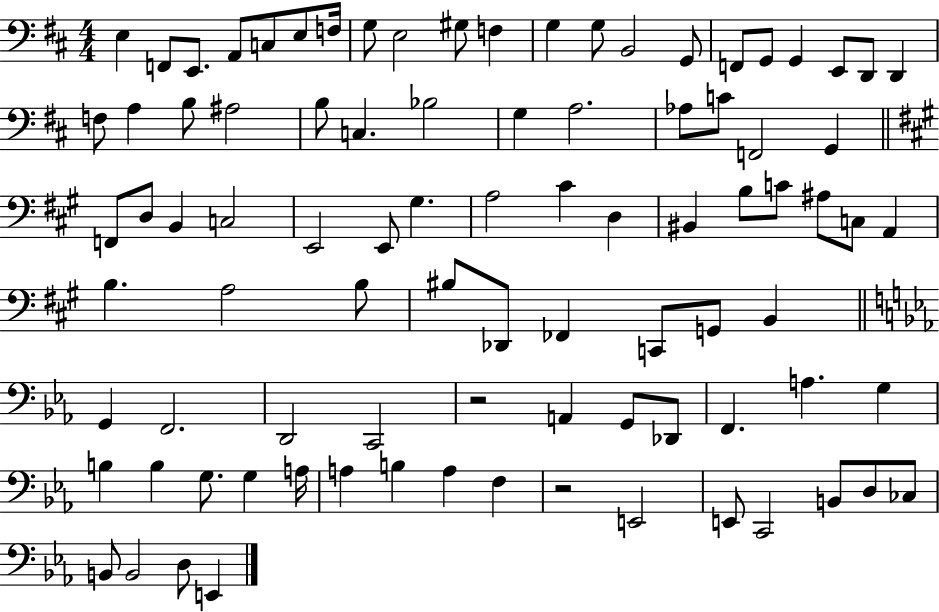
{
  \clef bass
  \numericTimeSignature
  \time 4/4
  \key d \major
  e4 f,8 e,8. a,8 c8 e8 f16 | g8 e2 gis8 f4 | g4 g8 b,2 g,8 | f,8 g,8 g,4 e,8 d,8 d,4 | \break f8 a4 b8 ais2 | b8 c4. bes2 | g4 a2. | aes8 c'8 f,2 g,4 | \break \bar "||" \break \key a \major f,8 d8 b,4 c2 | e,2 e,8 gis4. | a2 cis'4 d4 | bis,4 b8 c'8 ais8 c8 a,4 | \break b4. a2 b8 | bis8 des,8 fes,4 c,8 g,8 b,4 | \bar "||" \break \key ees \major g,4 f,2. | d,2 c,2 | r2 a,4 g,8 des,8 | f,4. a4. g4 | \break b4 b4 g8. g4 a16 | a4 b4 a4 f4 | r2 e,2 | e,8 c,2 b,8 d8 ces8 | \break b,8 b,2 d8 e,4 | \bar "|."
}